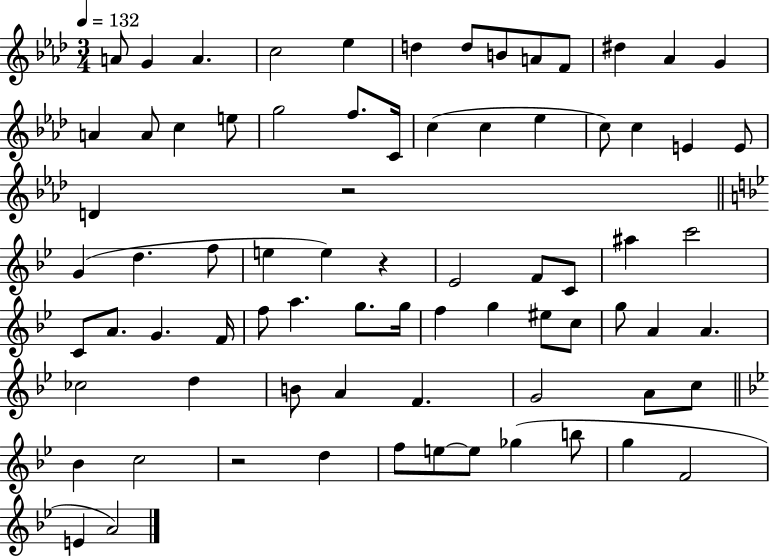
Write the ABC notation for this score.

X:1
T:
M:3/4
L:1/8
Q:1/4=132
K:Ab
=A G2 =A3 | c4 e2 | =d2 =d =B =A F | ^d2 A2 G2 |
=A2 =A c2 =e | g4 f3/2 C/2 | (c2 c2 e2 | c) c2 =E2 =E |
=D2 z4 ||
K:Bb
(G2 d3 f | =e2 =e2) z2 | E4 F C | ^a2 c'4 |
C A3/2 G3 F/2 | f a3 g3/2 g/2 | f2 g2 ^e c | g A2 A3 |
_c4 d2 | =B A2 F3 | G4 A c ||
K:Gm
B2 c4 | z4 d2 | f =e- =e (_g2 =b | g2 F4 |
=E2 A4) |]